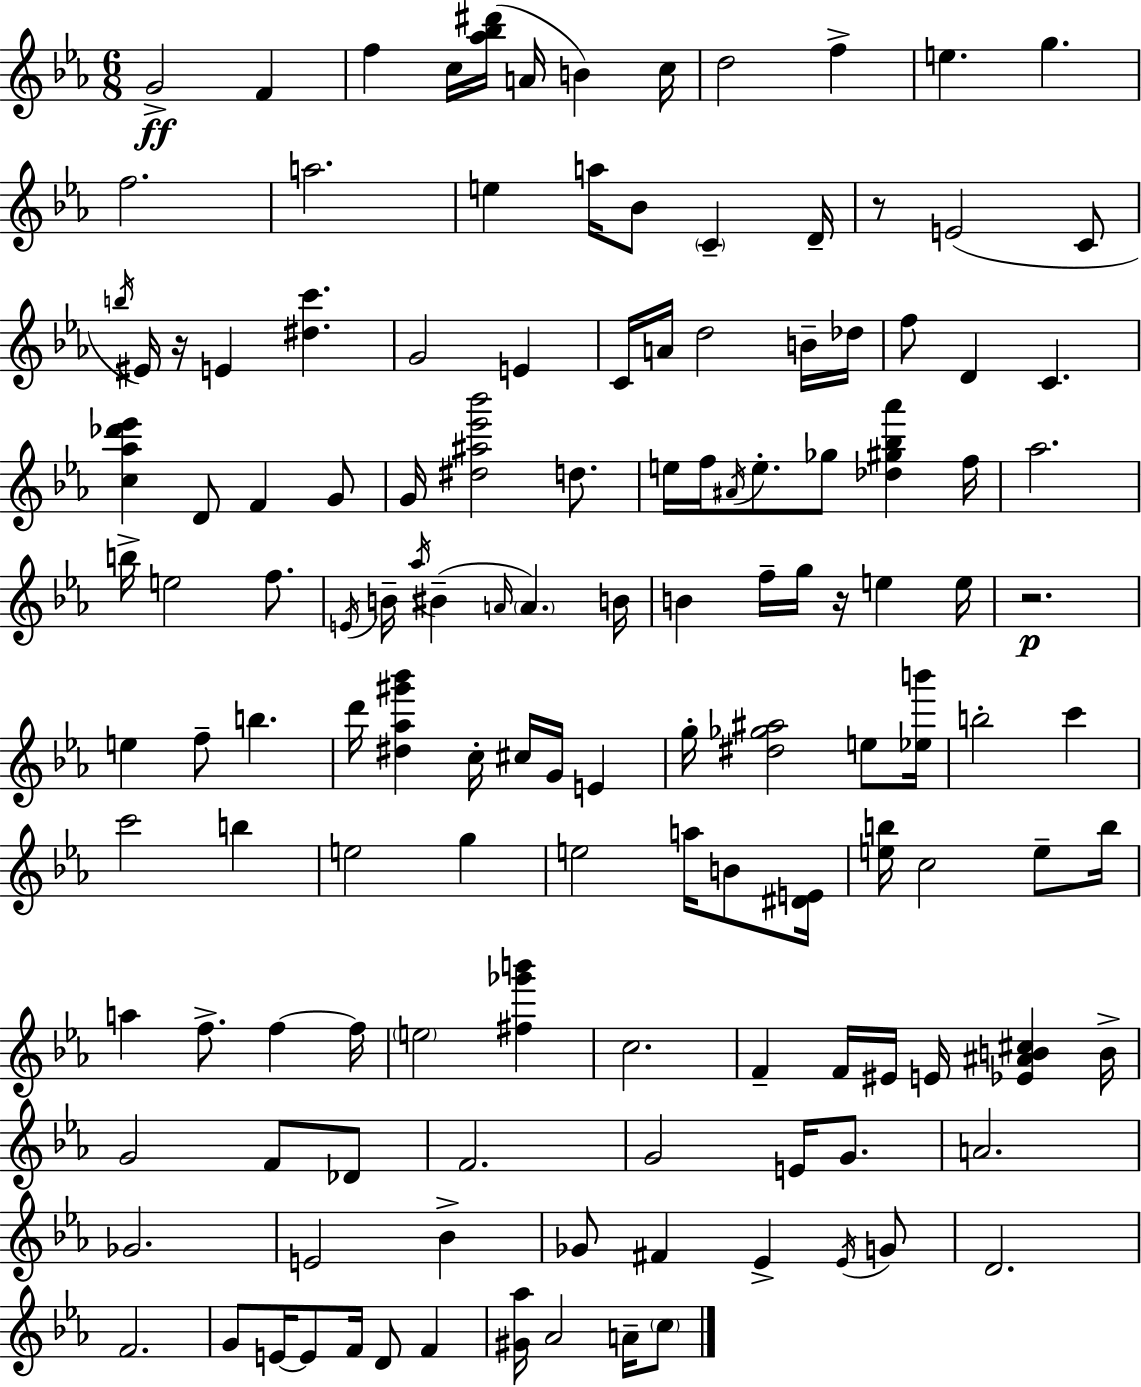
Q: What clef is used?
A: treble